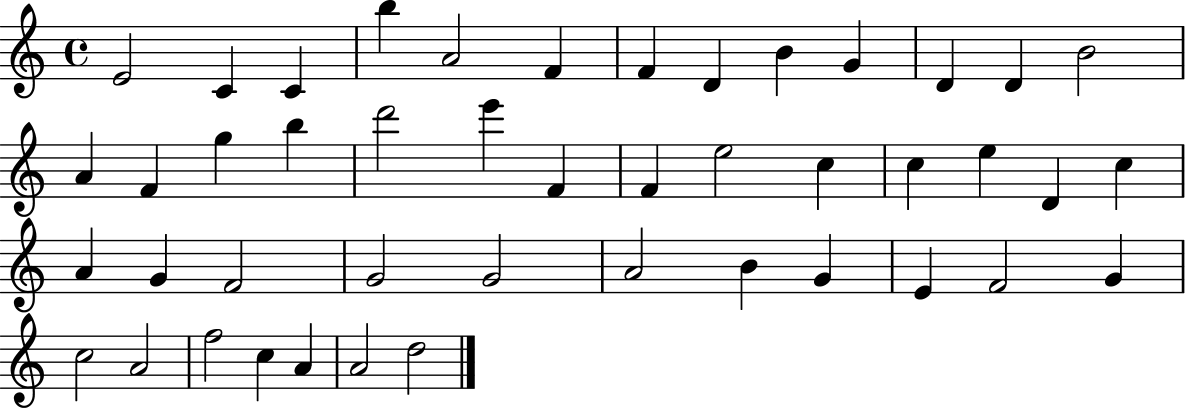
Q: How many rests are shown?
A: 0